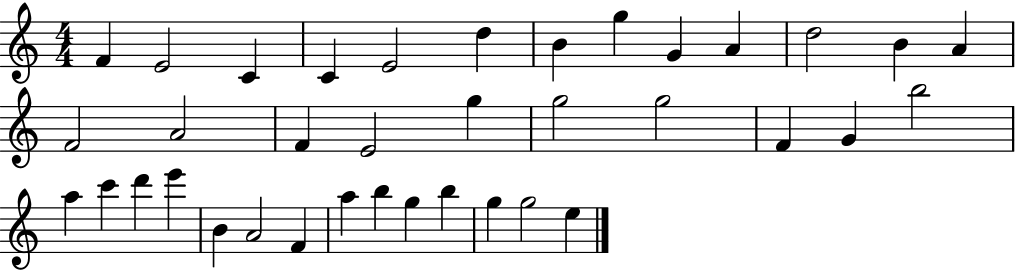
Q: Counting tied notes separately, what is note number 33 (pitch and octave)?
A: G5